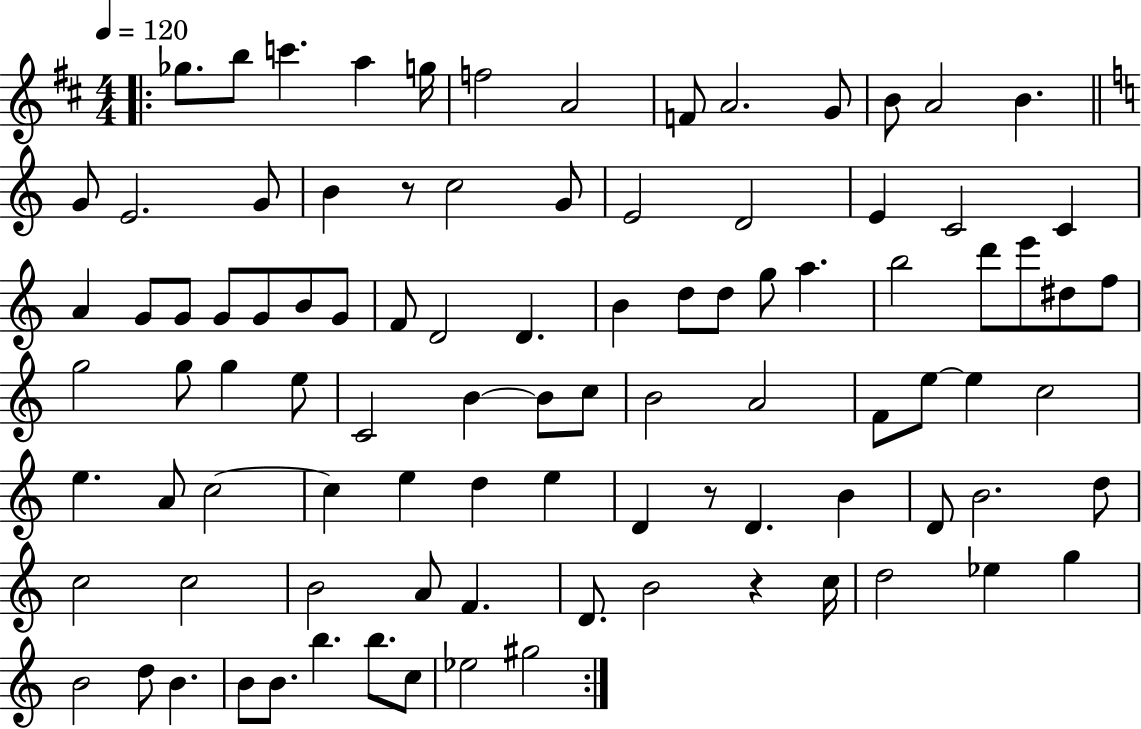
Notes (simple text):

Gb5/e. B5/e C6/q. A5/q G5/s F5/h A4/h F4/e A4/h. G4/e B4/e A4/h B4/q. G4/e E4/h. G4/e B4/q R/e C5/h G4/e E4/h D4/h E4/q C4/h C4/q A4/q G4/e G4/e G4/e G4/e B4/e G4/e F4/e D4/h D4/q. B4/q D5/e D5/e G5/e A5/q. B5/h D6/e E6/e D#5/e F5/e G5/h G5/e G5/q E5/e C4/h B4/q B4/e C5/e B4/h A4/h F4/e E5/e E5/q C5/h E5/q. A4/e C5/h C5/q E5/q D5/q E5/q D4/q R/e D4/q. B4/q D4/e B4/h. D5/e C5/h C5/h B4/h A4/e F4/q. D4/e. B4/h R/q C5/s D5/h Eb5/q G5/q B4/h D5/e B4/q. B4/e B4/e. B5/q. B5/e. C5/e Eb5/h G#5/h